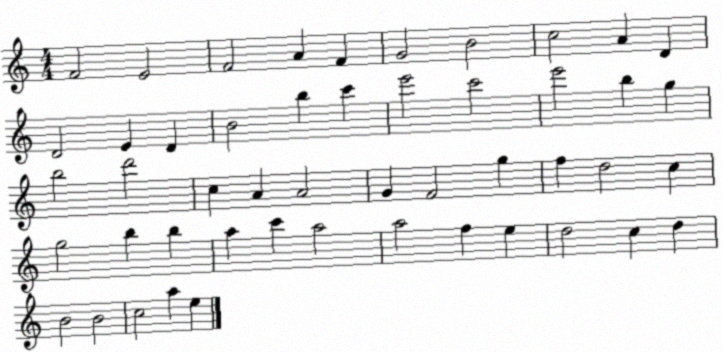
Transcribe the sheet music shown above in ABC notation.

X:1
T:
M:4/4
L:1/8
K:C
F4 E4 | F4 A2 F2 | G4 B4 | c4 A2 D2 |
D4 E2 D2 | B4 b2 c'2 | e'4 c'4 | e'4 b2 g2 |
b4 d'4 | c2 A2 A4 | G2 F4 g2 | f2 d4 c2 |
g4 b2 b2 | a2 c'2 a4 | a4 f2 e2 | d4 c2 d2 |
B4 B4 | c4 a2 e2 |]